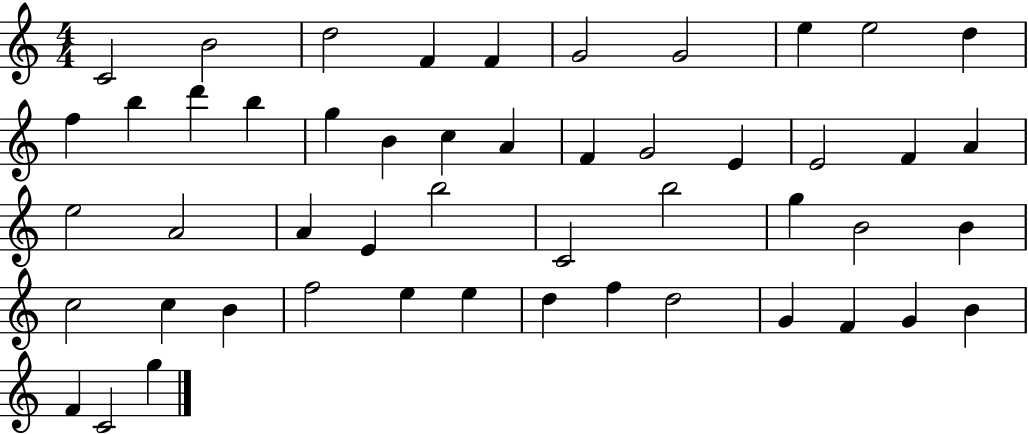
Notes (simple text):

C4/h B4/h D5/h F4/q F4/q G4/h G4/h E5/q E5/h D5/q F5/q B5/q D6/q B5/q G5/q B4/q C5/q A4/q F4/q G4/h E4/q E4/h F4/q A4/q E5/h A4/h A4/q E4/q B5/h C4/h B5/h G5/q B4/h B4/q C5/h C5/q B4/q F5/h E5/q E5/q D5/q F5/q D5/h G4/q F4/q G4/q B4/q F4/q C4/h G5/q